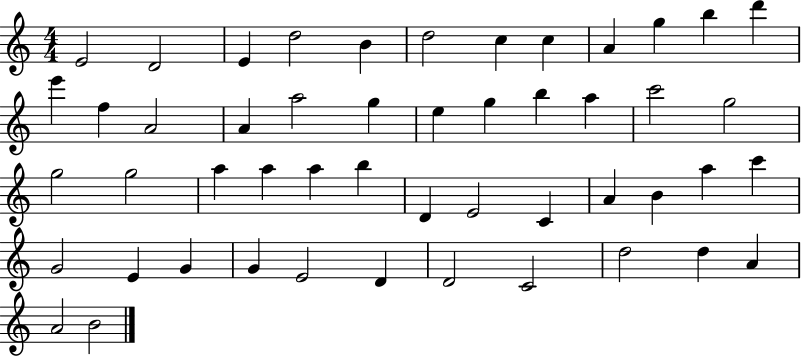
{
  \clef treble
  \numericTimeSignature
  \time 4/4
  \key c \major
  e'2 d'2 | e'4 d''2 b'4 | d''2 c''4 c''4 | a'4 g''4 b''4 d'''4 | \break e'''4 f''4 a'2 | a'4 a''2 g''4 | e''4 g''4 b''4 a''4 | c'''2 g''2 | \break g''2 g''2 | a''4 a''4 a''4 b''4 | d'4 e'2 c'4 | a'4 b'4 a''4 c'''4 | \break g'2 e'4 g'4 | g'4 e'2 d'4 | d'2 c'2 | d''2 d''4 a'4 | \break a'2 b'2 | \bar "|."
}